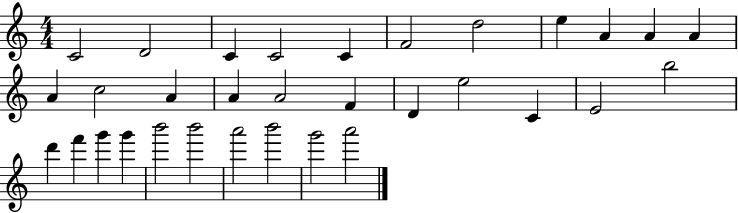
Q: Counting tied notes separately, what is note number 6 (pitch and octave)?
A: F4